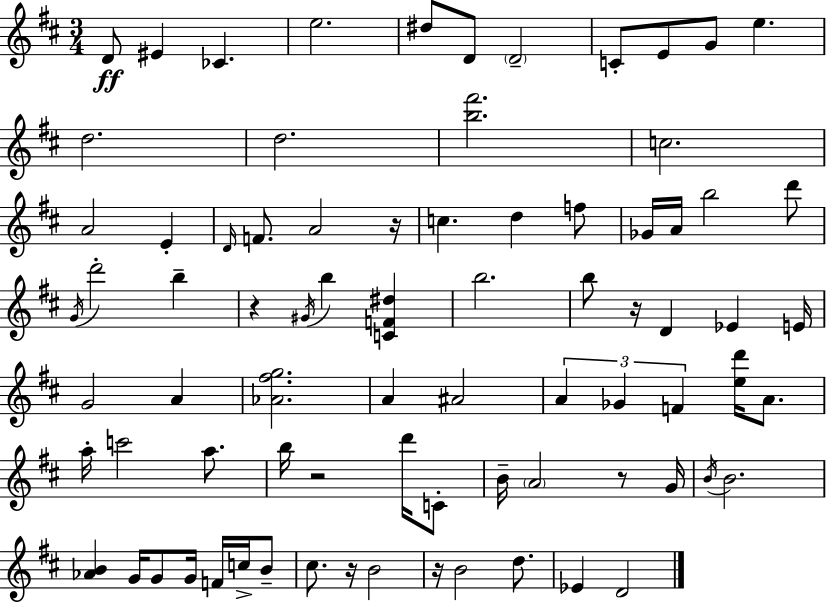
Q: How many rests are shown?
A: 7